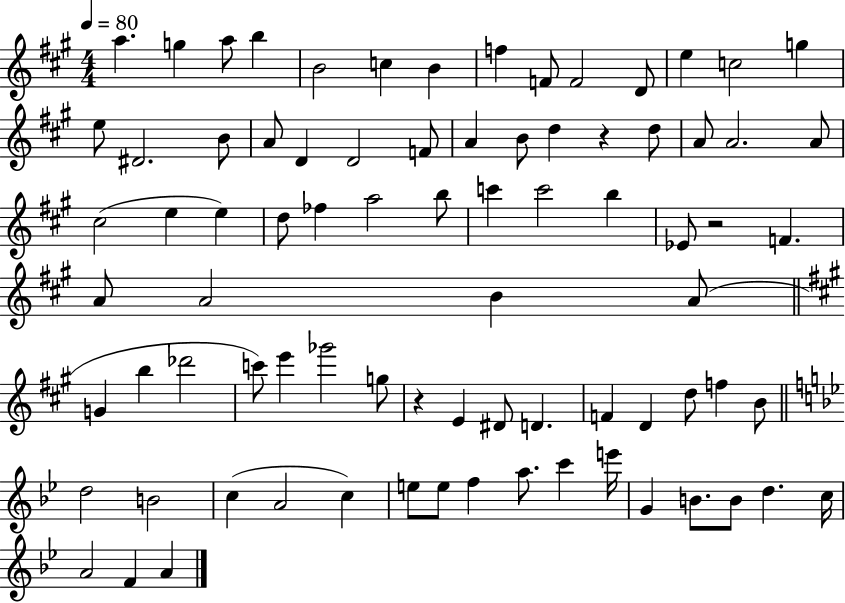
X:1
T:
M:4/4
L:1/8
Q:1/4=80
K:A
a3 =g2 a b2 | B4 =c2 B2 | =f2 =F =F4 D | e2 =c4 =g2 |
e ^D6 B | A D2 D4 =F | A2 B d2 z2 d | A A6 A |
(c4 e2 e2) | d _f2 a4 b | =c'2 =c'4 b2 | _E z4 =F3 |
A A4 B2 (A ||
K:A
=G2 b2 _d'4 | =c') e'2 _g'4 =g | z2 E2 ^D =D3 | =F2 D2 d =f2 B ||
K:Bb
d4 =B4 | (c2 A4 c2) | =e =e f2 a3/2 c'2 =e'/2 | G2 =B3/2 =B d3 c/2 |
A4 F2 A2 |]